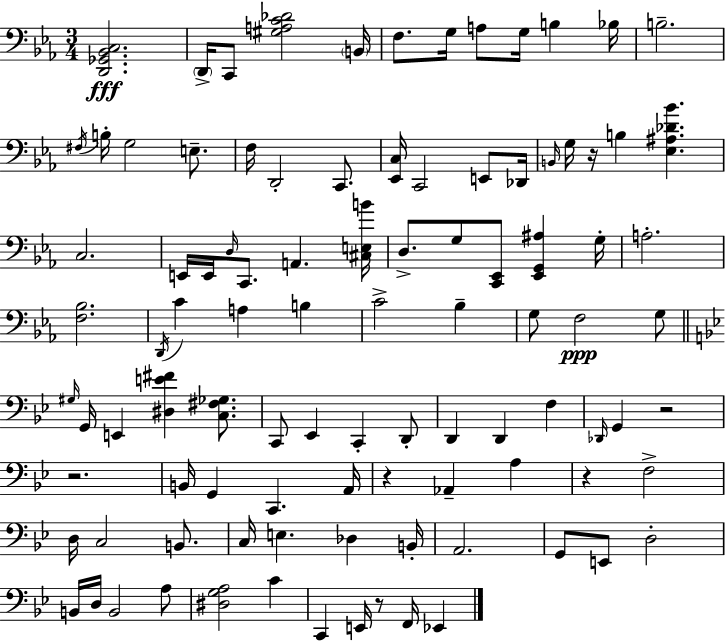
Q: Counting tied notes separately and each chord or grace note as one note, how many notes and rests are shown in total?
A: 98